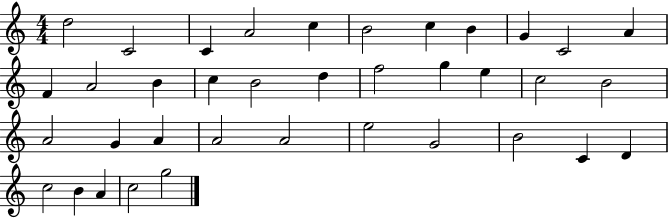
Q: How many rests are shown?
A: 0